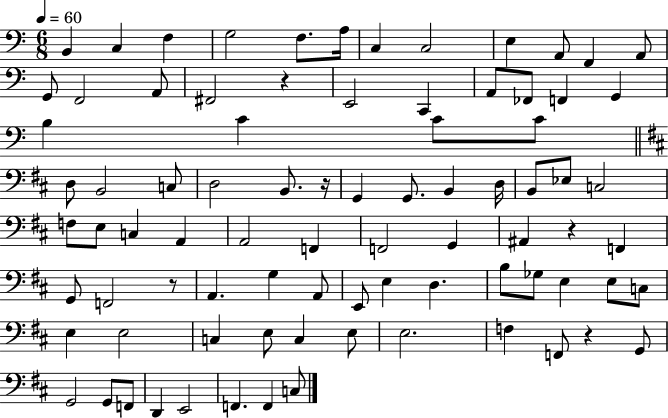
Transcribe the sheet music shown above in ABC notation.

X:1
T:
M:6/8
L:1/8
Q:1/4=60
K:C clef=bass
B,,2 C,2 F,2 | G,4 F,3/2 A,/2 | C,2 C,4 | E,2 A,, F,,2 A,, |
G,, F,,4 A,, | ^F,,4 z2 | E,,4 C,,2 | A,, _F,, =F,,2 G,,2 |
B,2 C2 C C ||
K:Bm clef=bass
D, B,,4 =C, | D,4 B,,3/2 z/2 | G,,2 G,,3/2 B,,2 D,/2 | B,, _E, =C,4 |
=F, E, =C,2 A,,2 | A,,4 =F,,2 | =F,,4 G,,2 | ^A,,2 z2 =F,,2 |
G,, =F,,4 z | A,,3 G,2 A,, | E,, E,2 D,3 | B, _G, E,2 E, =C, |
E,2 E,4 | =C,2 E, =C,2 E, | E,6 | =F,2 =F,, z2 G,, |
G,,4 G,, =F,, | D,,2 E,,4 | =F,,3 =F,,2 =C, |]